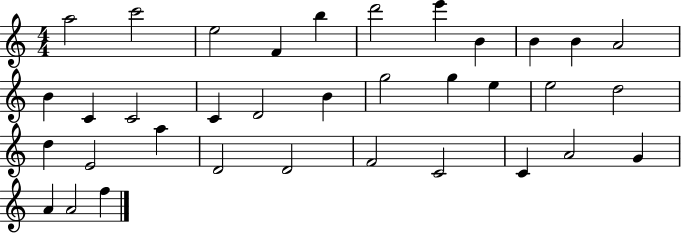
{
  \clef treble
  \numericTimeSignature
  \time 4/4
  \key c \major
  a''2 c'''2 | e''2 f'4 b''4 | d'''2 e'''4 b'4 | b'4 b'4 a'2 | \break b'4 c'4 c'2 | c'4 d'2 b'4 | g''2 g''4 e''4 | e''2 d''2 | \break d''4 e'2 a''4 | d'2 d'2 | f'2 c'2 | c'4 a'2 g'4 | \break a'4 a'2 f''4 | \bar "|."
}